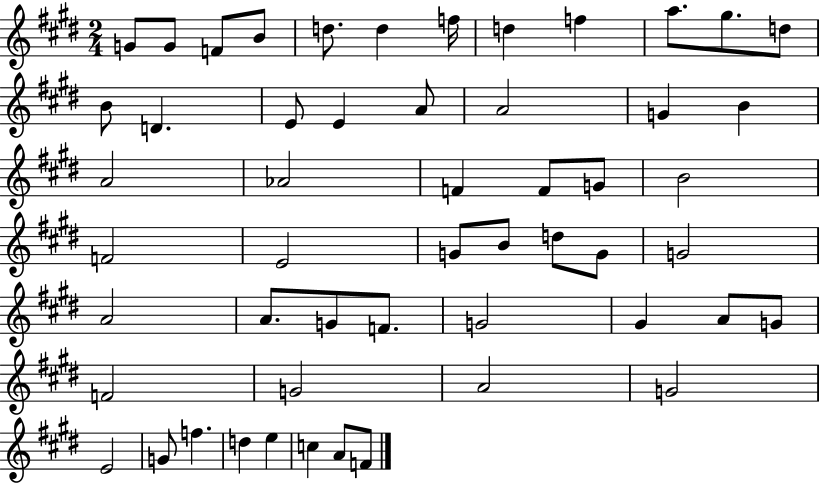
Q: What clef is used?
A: treble